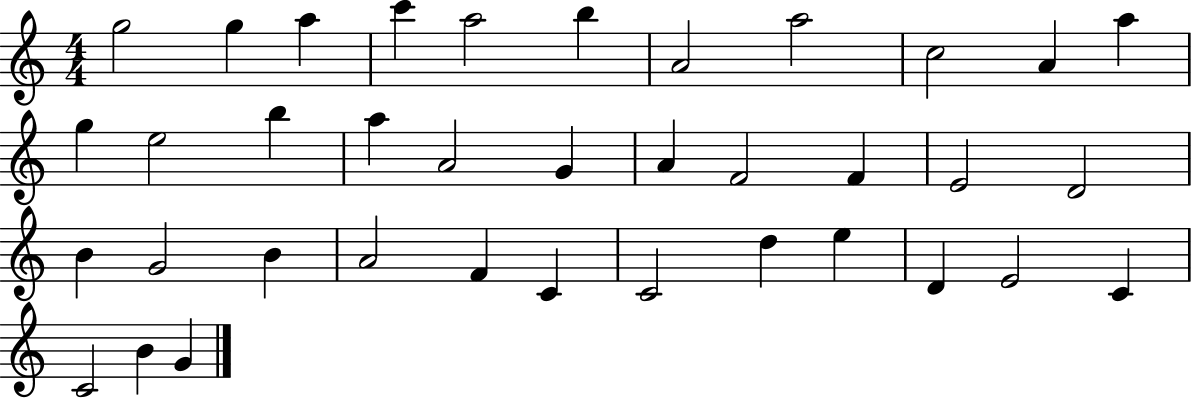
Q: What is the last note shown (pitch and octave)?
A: G4